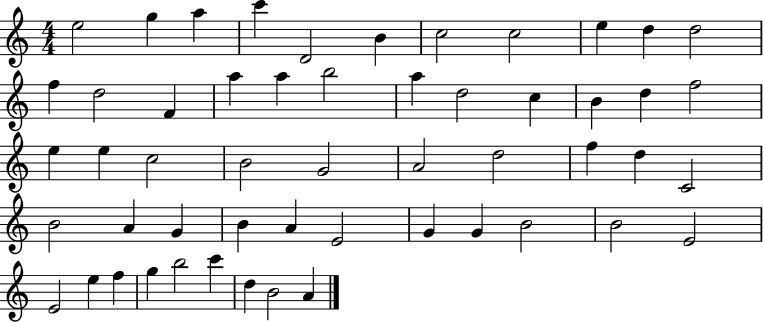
E5/h G5/q A5/q C6/q D4/h B4/q C5/h C5/h E5/q D5/q D5/h F5/q D5/h F4/q A5/q A5/q B5/h A5/q D5/h C5/q B4/q D5/q F5/h E5/q E5/q C5/h B4/h G4/h A4/h D5/h F5/q D5/q C4/h B4/h A4/q G4/q B4/q A4/q E4/h G4/q G4/q B4/h B4/h E4/h E4/h E5/q F5/q G5/q B5/h C6/q D5/q B4/h A4/q